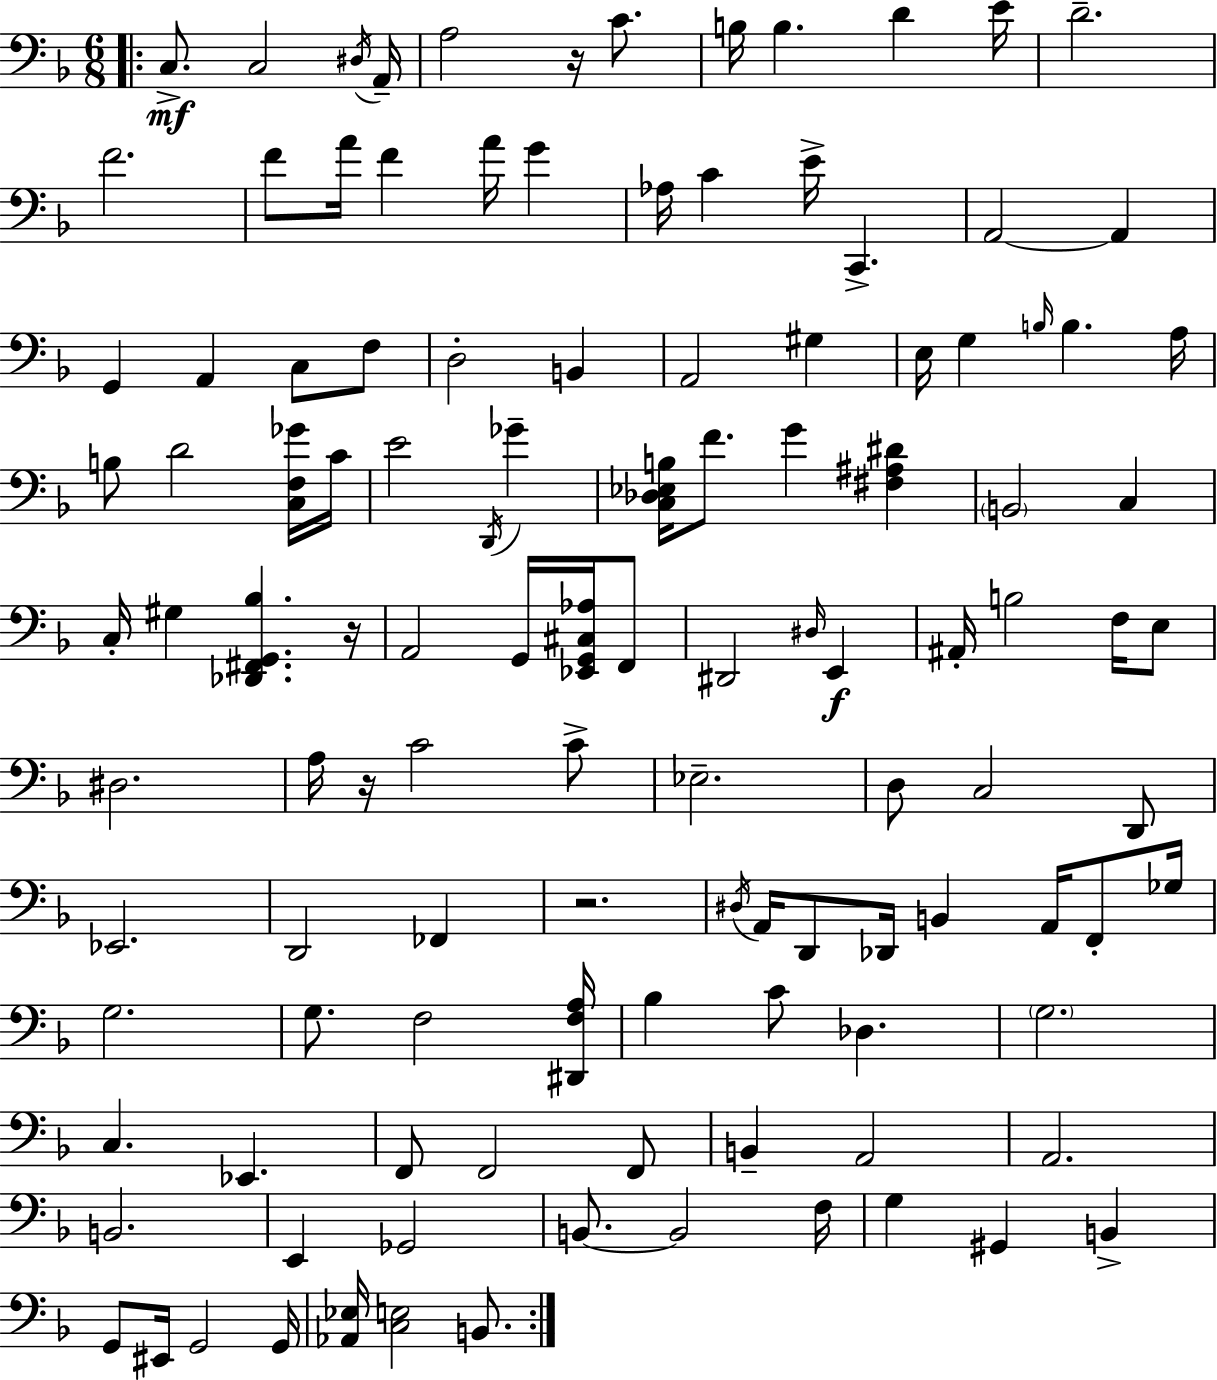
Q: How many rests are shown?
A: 4